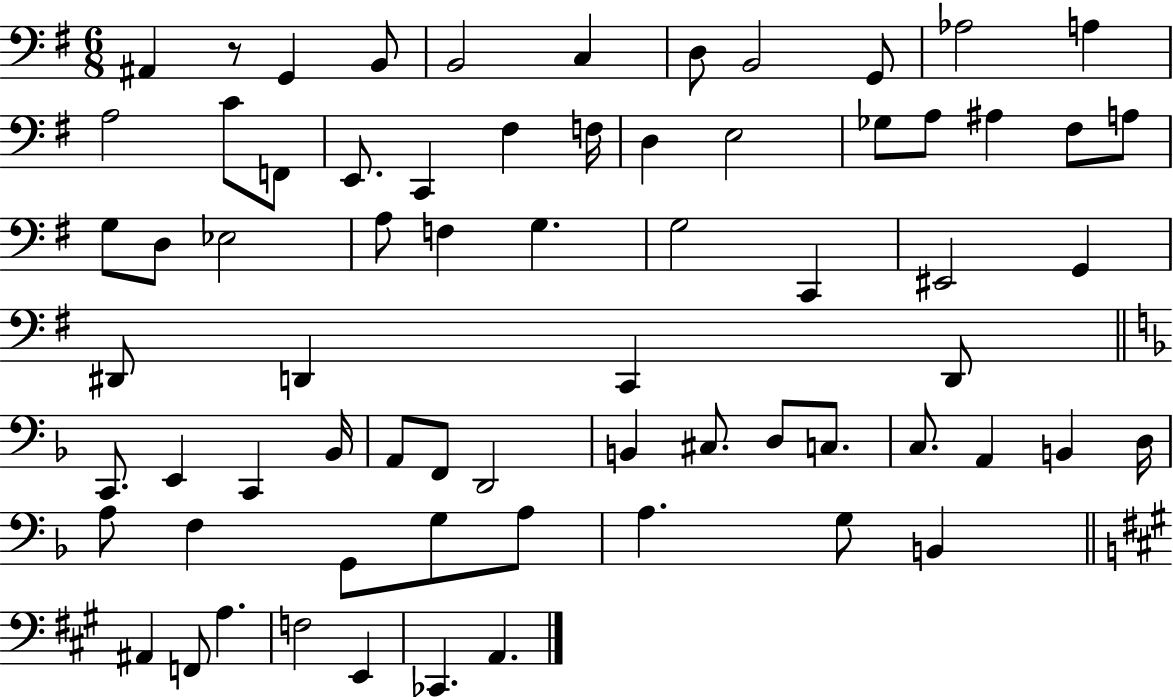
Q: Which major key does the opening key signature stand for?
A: G major